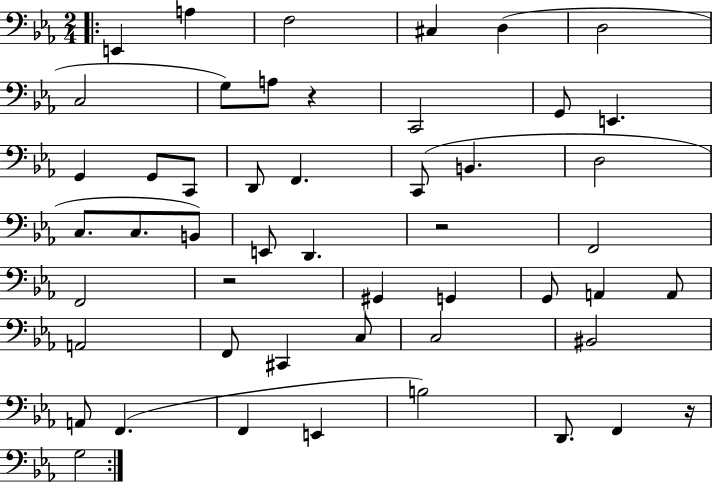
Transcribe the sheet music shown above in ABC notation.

X:1
T:
M:2/4
L:1/8
K:Eb clef=bass
|: =E,,2 =A,2 | F,4 | ^C,2 (D,2 | D,4 |
C,4 | G,) =A, z2 | C,,4 | G,, =E,,3 |
G,,2 G,, C,, | D,, F,,3 | (C,, =B,,3 | D,4 |
C,3/2 C,3/2 =B,,) | =E,, D,,3 | z4 | F,,4 |
F,,4 | z4 | ^G,,2 =G,,2 | G,, =A,,2 =A,, |
=A,,4 | F,, ^C,,2 =C, | C,4 | ^B,,4 |
=A,, (F,,3 | F,,2 =E,,2 | =B,4) | D,,3/2 F,,2 z/2 |
G,4 :|